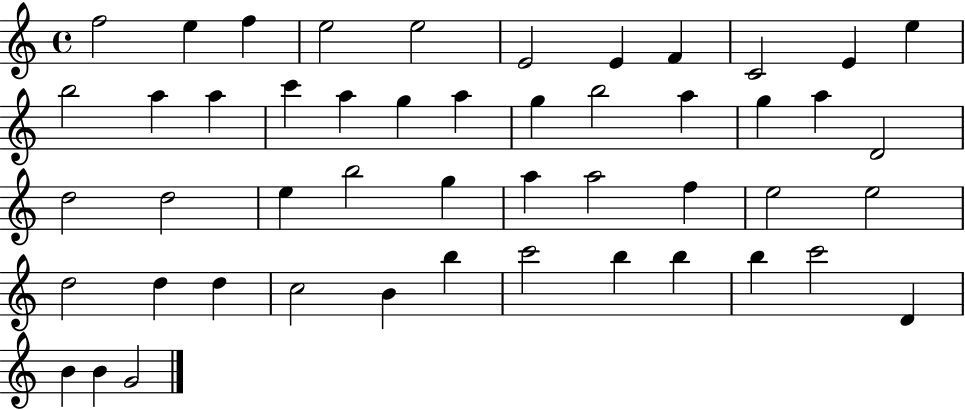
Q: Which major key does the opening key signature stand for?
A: C major